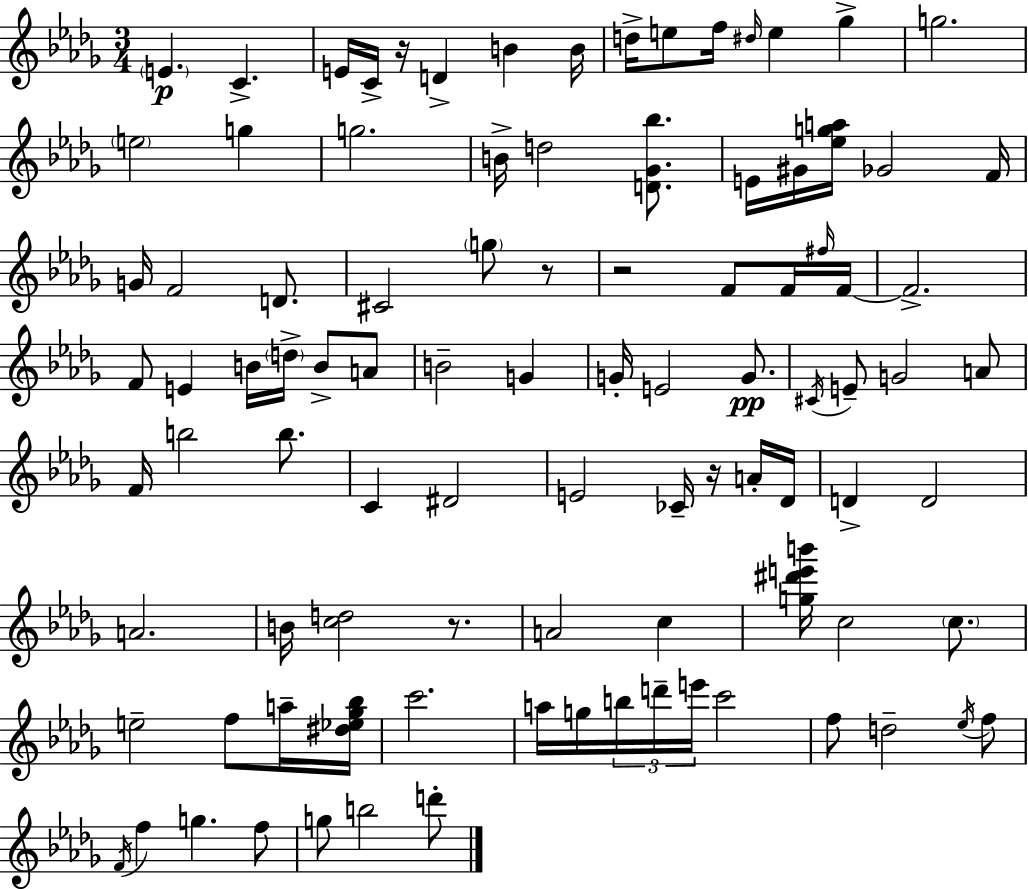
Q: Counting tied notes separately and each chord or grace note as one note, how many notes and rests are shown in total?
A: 96